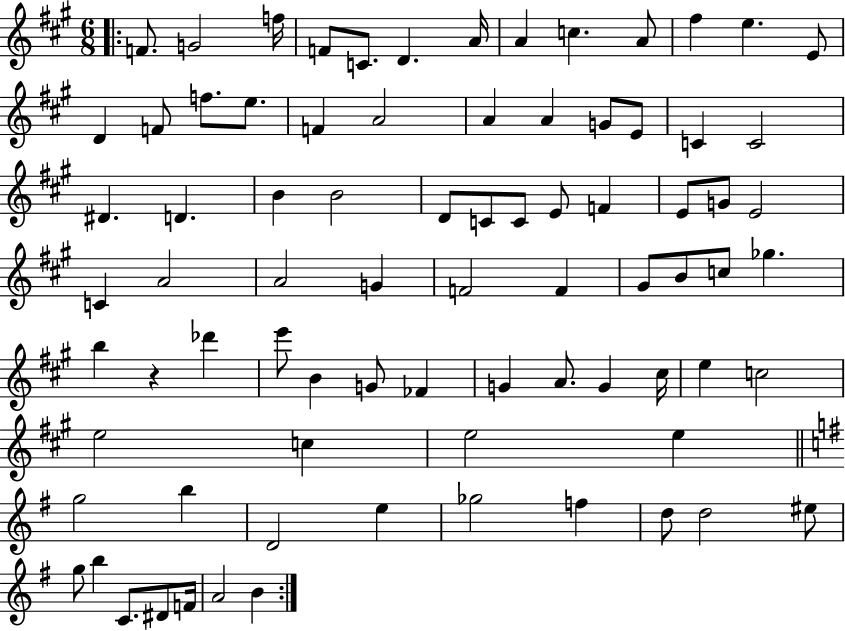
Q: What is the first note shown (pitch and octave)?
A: F4